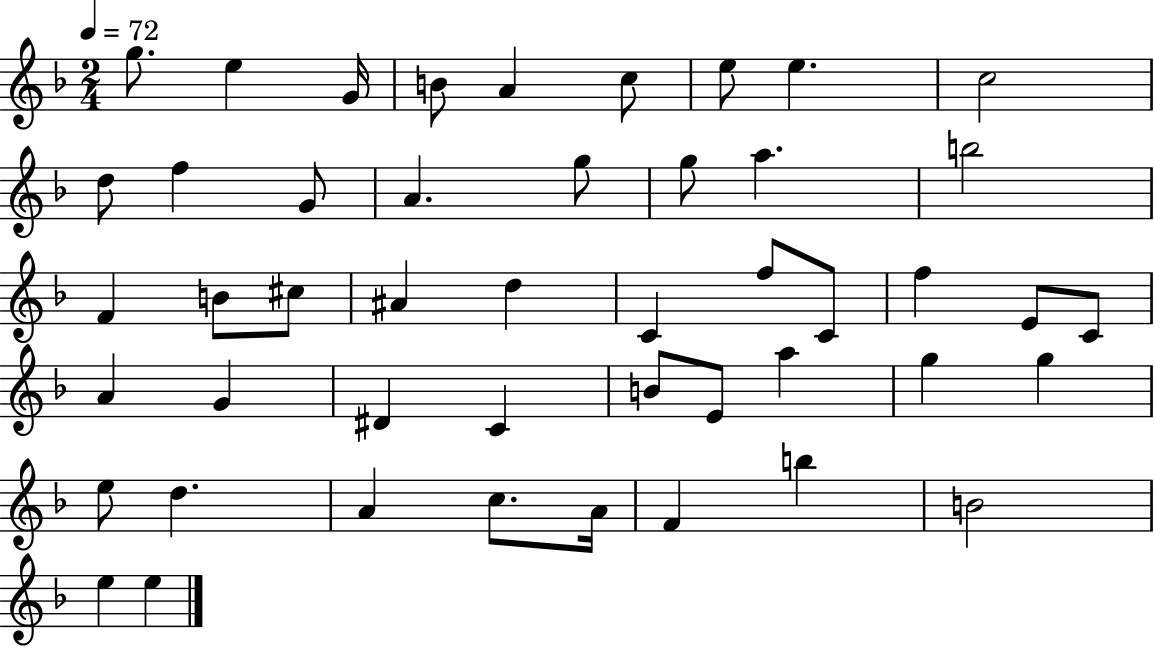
{
  \clef treble
  \numericTimeSignature
  \time 2/4
  \key f \major
  \tempo 4 = 72
  g''8. e''4 g'16 | b'8 a'4 c''8 | e''8 e''4. | c''2 | \break d''8 f''4 g'8 | a'4. g''8 | g''8 a''4. | b''2 | \break f'4 b'8 cis''8 | ais'4 d''4 | c'4 f''8 c'8 | f''4 e'8 c'8 | \break a'4 g'4 | dis'4 c'4 | b'8 e'8 a''4 | g''4 g''4 | \break e''8 d''4. | a'4 c''8. a'16 | f'4 b''4 | b'2 | \break e''4 e''4 | \bar "|."
}